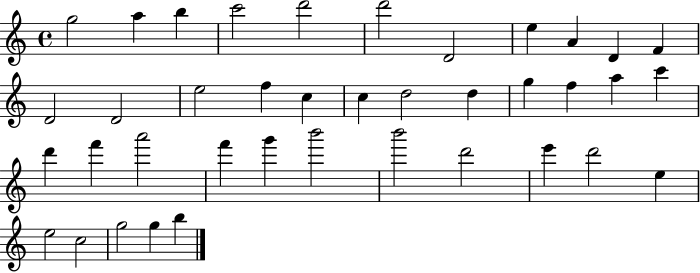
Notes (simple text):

G5/h A5/q B5/q C6/h D6/h D6/h D4/h E5/q A4/q D4/q F4/q D4/h D4/h E5/h F5/q C5/q C5/q D5/h D5/q G5/q F5/q A5/q C6/q D6/q F6/q A6/h F6/q G6/q B6/h B6/h D6/h E6/q D6/h E5/q E5/h C5/h G5/h G5/q B5/q